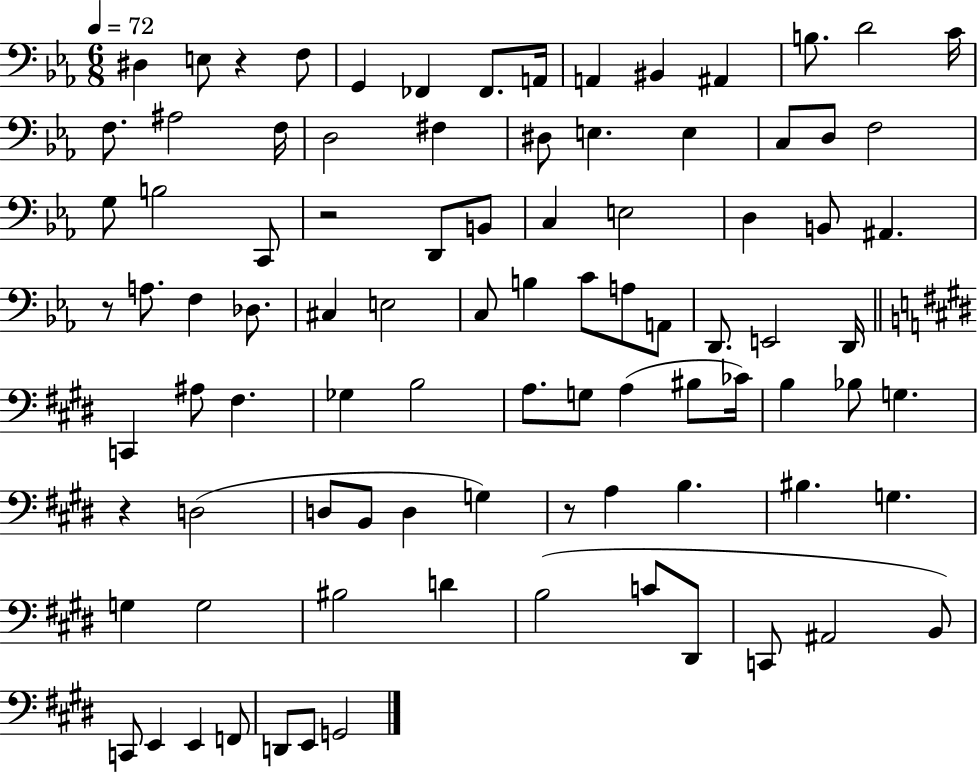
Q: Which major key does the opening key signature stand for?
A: Eb major